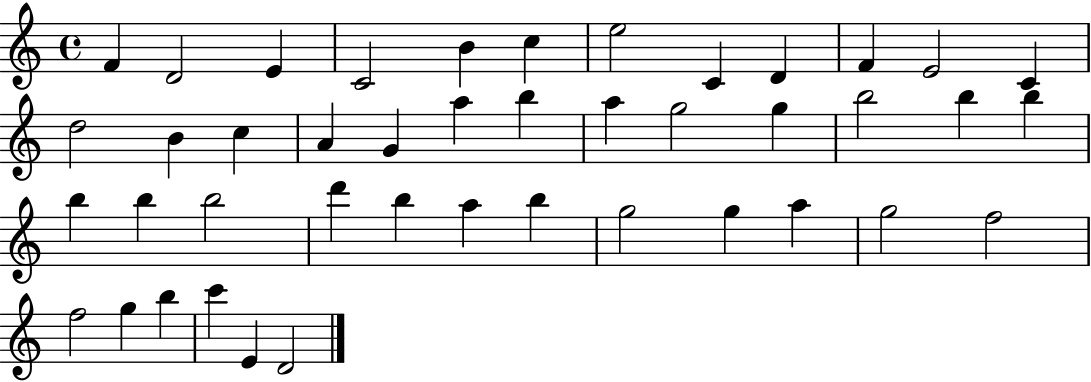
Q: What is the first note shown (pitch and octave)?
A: F4